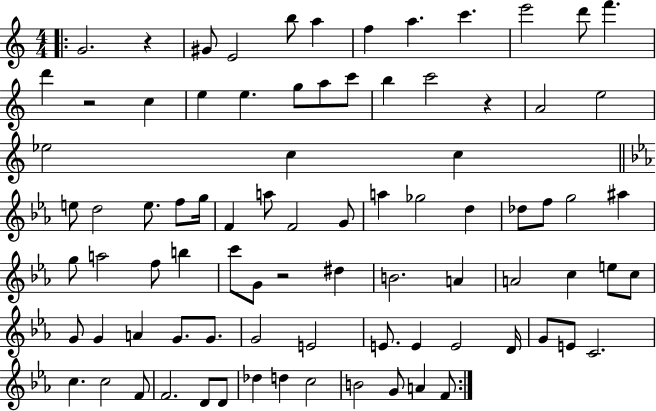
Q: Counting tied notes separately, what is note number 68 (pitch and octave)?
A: C4